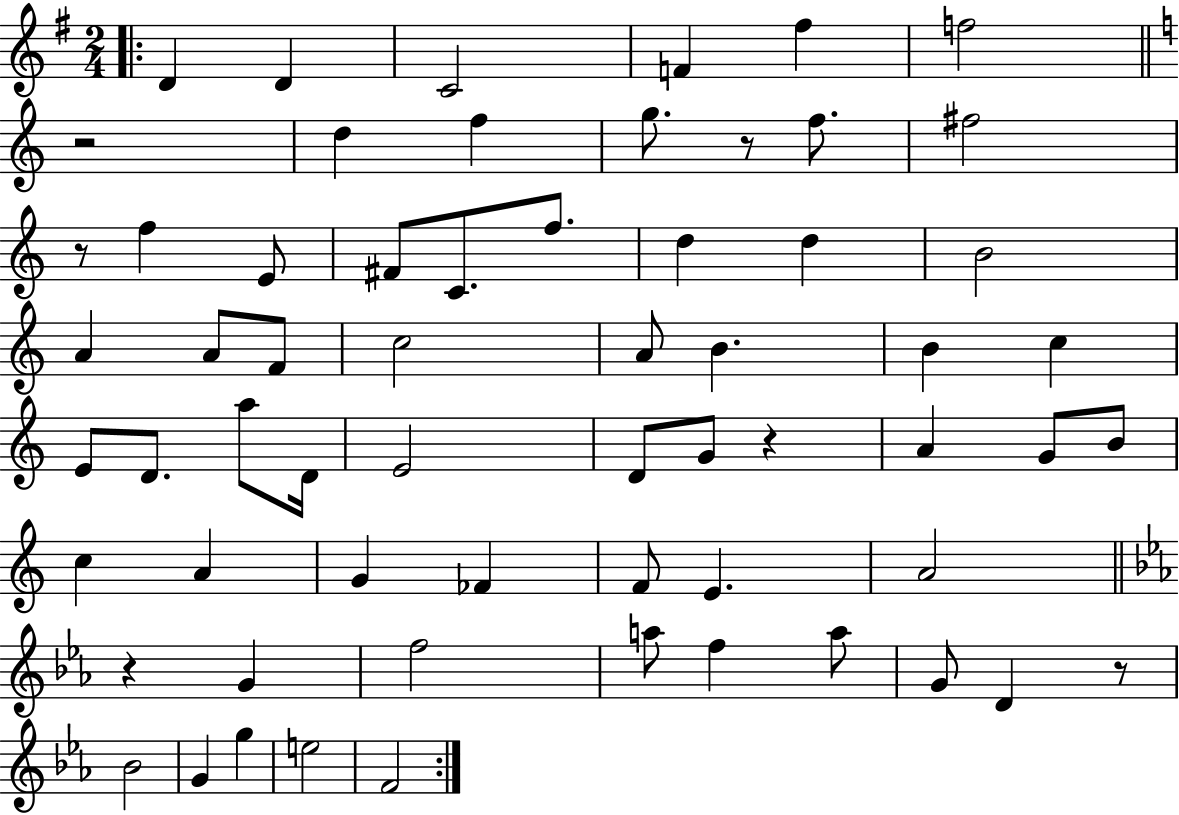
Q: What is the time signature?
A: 2/4